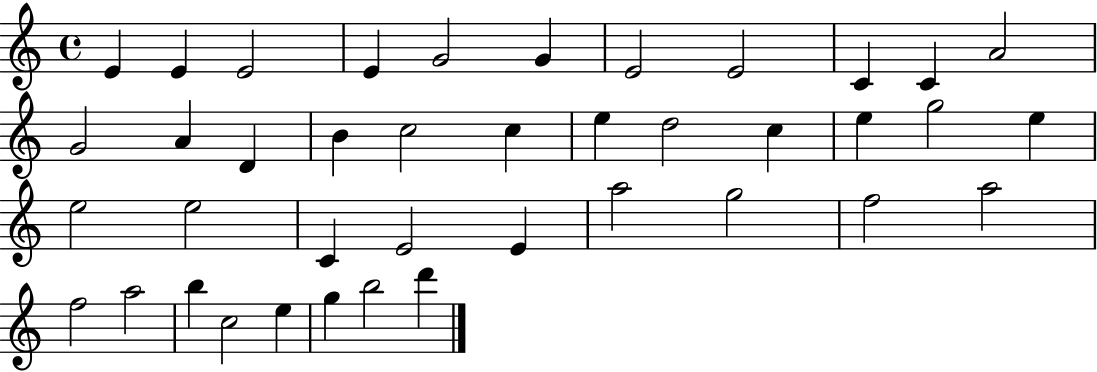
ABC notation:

X:1
T:
M:C
L:1/8
K:C
E2 E2 E4 | E2 G4 G2 | E4 E4 | C2 C2 A4 |
G4 A2 D2 | B2 c4 c2 | e2 d4 c2 | e2 g4 e2 |
e4 e4 | C2 E4 E2 | a4 g4 | f4 a4 |
f4 a4 | b2 c4 e2 | g2 b4 d'2 |]